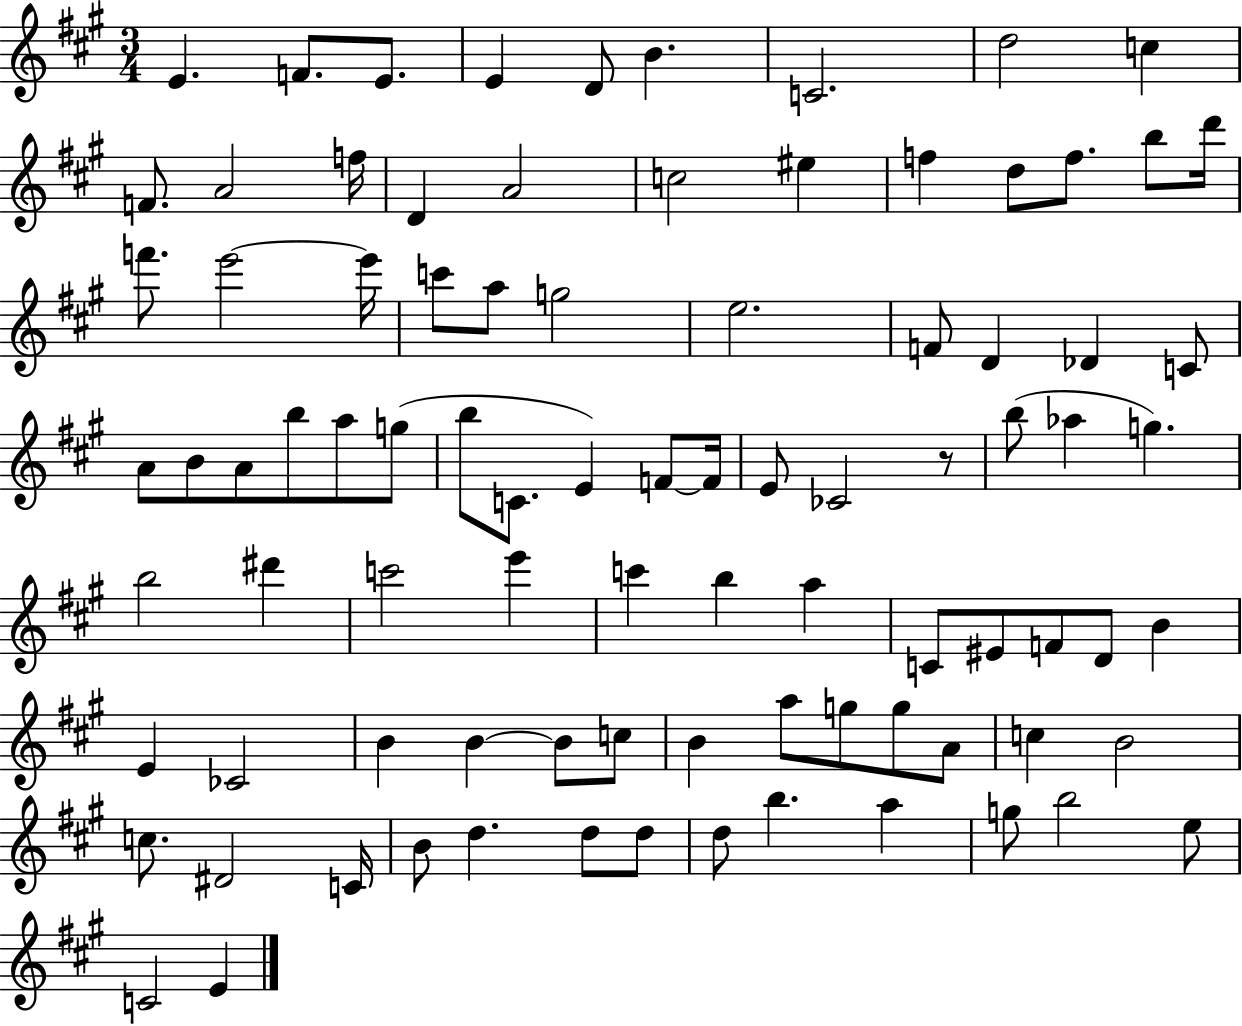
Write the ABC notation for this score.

X:1
T:
M:3/4
L:1/8
K:A
E3 =F3/2 E3/2 | E2 D B3 | =C6 | d4 =c2 |
=F3/2 A4 =f/2 | D2 A4 | =c4 ^e2 | =f2 d =f3/2 b d'/2 |
=f'3/2 e'4- e'/2 | =c' a =g4 | e6 | =F D2 _D2 =C |
A B A b a (=g | b =C3/2 E2) =F- =F/2 | E _C4 z | (b _a2 =g3) |
b4 ^d'2 | =c'4 e'2 | =c'2 b2 a2 | =C ^E =F D B2 |
E2 _C4 | B2 B2- B =c | B2 a =g =g A | =c2 B4 |
=c3/2 ^D4 =C/2 | B d3 d d | d b3 a2 | =g b4 e |
=C4 E2 |]